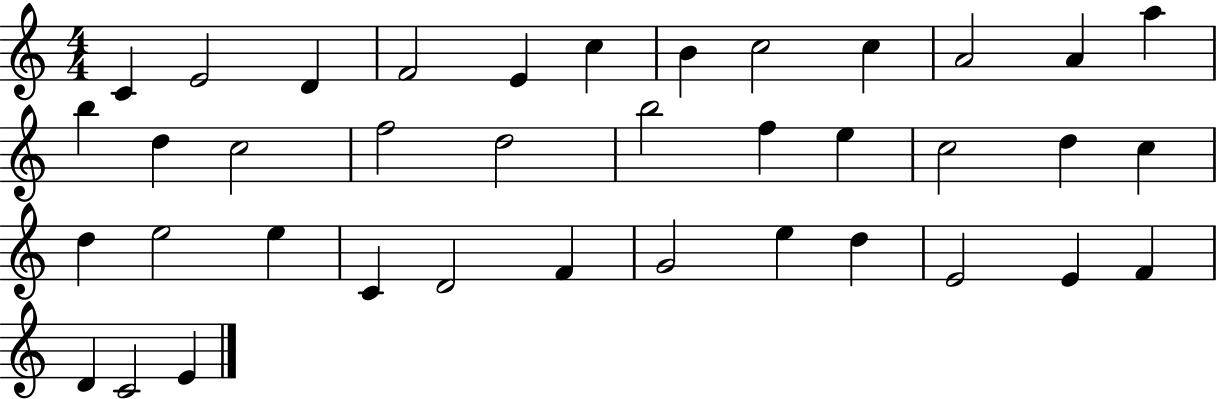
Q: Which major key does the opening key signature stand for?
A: C major